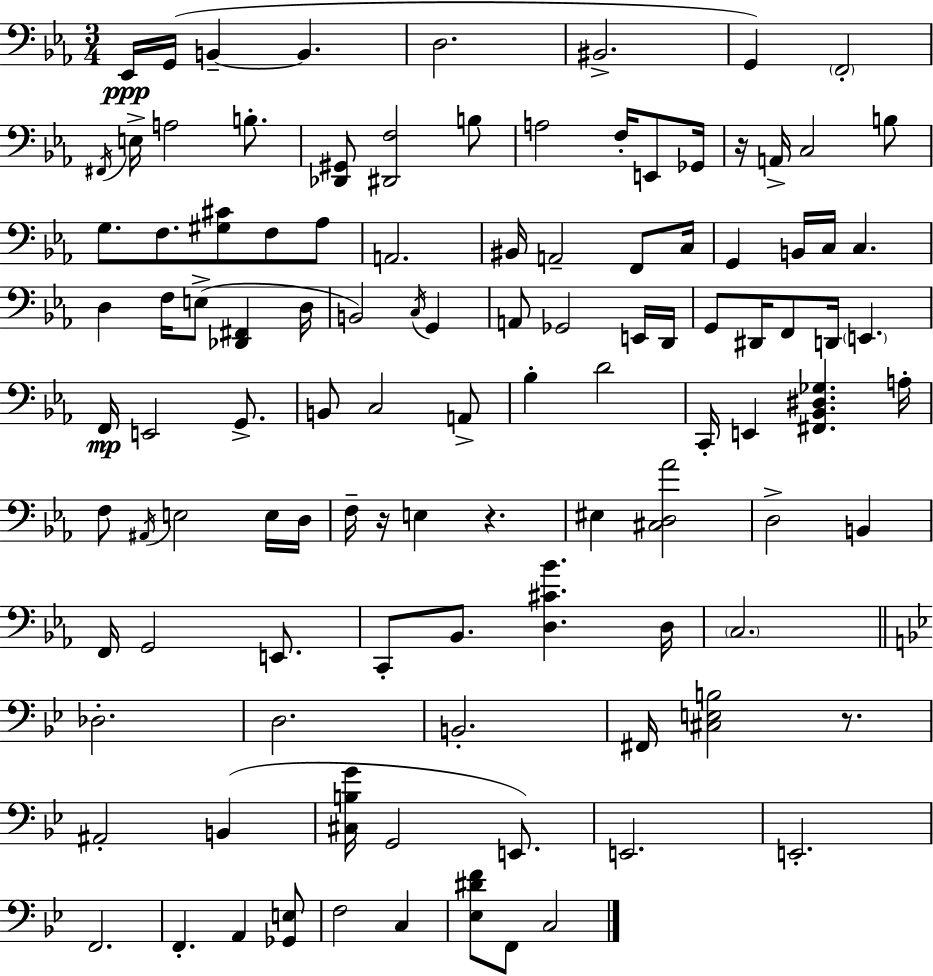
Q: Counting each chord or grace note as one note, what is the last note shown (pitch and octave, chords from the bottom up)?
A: C3